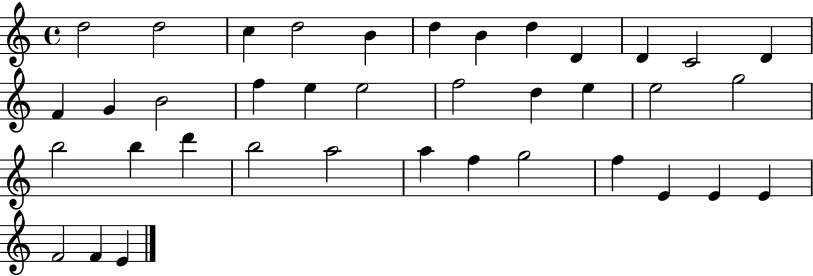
D5/h D5/h C5/q D5/h B4/q D5/q B4/q D5/q D4/q D4/q C4/h D4/q F4/q G4/q B4/h F5/q E5/q E5/h F5/h D5/q E5/q E5/h G5/h B5/h B5/q D6/q B5/h A5/h A5/q F5/q G5/h F5/q E4/q E4/q E4/q F4/h F4/q E4/q